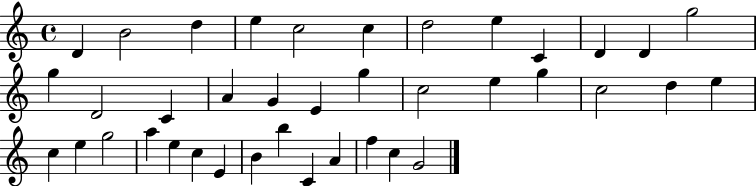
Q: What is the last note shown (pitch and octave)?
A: G4